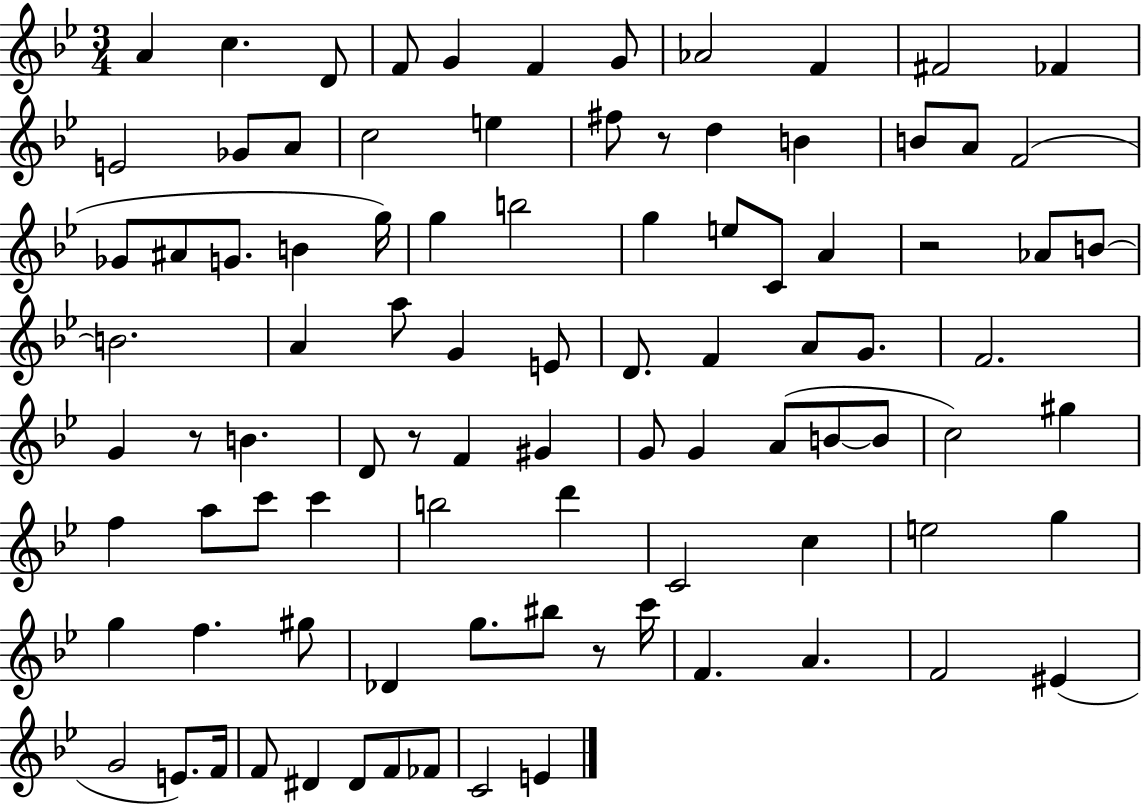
X:1
T:
M:3/4
L:1/8
K:Bb
A2 c3 D | F G2 F2 G | _A4 F2 | ^F4 _F2 |
=E4 _G A | c4 =e2 | ^f z d2 =B2 | =B A (F4 |
_G ^A =G3/2 =B2 =g/2) | g2 =b4 | g2 =e C A2 | z4 _A =B- |
=B6 | A2 a G2 =E | D3/2 F2 A G3/2 | F6 |
G2 z =B3 | D z F2 ^G2 | G G2 (A =B- =B | c4) ^g2 |
f2 a c' c'2 | =b4 d'2 | C4 c2 | =e4 g2 |
g2 f3 ^g | _D2 g3/2 ^b z c'/2 | F3 A3 | F4 (^E2 |
G4 =E3/2) F/2 | F ^D2 ^D F _F | C4 =E2 |]